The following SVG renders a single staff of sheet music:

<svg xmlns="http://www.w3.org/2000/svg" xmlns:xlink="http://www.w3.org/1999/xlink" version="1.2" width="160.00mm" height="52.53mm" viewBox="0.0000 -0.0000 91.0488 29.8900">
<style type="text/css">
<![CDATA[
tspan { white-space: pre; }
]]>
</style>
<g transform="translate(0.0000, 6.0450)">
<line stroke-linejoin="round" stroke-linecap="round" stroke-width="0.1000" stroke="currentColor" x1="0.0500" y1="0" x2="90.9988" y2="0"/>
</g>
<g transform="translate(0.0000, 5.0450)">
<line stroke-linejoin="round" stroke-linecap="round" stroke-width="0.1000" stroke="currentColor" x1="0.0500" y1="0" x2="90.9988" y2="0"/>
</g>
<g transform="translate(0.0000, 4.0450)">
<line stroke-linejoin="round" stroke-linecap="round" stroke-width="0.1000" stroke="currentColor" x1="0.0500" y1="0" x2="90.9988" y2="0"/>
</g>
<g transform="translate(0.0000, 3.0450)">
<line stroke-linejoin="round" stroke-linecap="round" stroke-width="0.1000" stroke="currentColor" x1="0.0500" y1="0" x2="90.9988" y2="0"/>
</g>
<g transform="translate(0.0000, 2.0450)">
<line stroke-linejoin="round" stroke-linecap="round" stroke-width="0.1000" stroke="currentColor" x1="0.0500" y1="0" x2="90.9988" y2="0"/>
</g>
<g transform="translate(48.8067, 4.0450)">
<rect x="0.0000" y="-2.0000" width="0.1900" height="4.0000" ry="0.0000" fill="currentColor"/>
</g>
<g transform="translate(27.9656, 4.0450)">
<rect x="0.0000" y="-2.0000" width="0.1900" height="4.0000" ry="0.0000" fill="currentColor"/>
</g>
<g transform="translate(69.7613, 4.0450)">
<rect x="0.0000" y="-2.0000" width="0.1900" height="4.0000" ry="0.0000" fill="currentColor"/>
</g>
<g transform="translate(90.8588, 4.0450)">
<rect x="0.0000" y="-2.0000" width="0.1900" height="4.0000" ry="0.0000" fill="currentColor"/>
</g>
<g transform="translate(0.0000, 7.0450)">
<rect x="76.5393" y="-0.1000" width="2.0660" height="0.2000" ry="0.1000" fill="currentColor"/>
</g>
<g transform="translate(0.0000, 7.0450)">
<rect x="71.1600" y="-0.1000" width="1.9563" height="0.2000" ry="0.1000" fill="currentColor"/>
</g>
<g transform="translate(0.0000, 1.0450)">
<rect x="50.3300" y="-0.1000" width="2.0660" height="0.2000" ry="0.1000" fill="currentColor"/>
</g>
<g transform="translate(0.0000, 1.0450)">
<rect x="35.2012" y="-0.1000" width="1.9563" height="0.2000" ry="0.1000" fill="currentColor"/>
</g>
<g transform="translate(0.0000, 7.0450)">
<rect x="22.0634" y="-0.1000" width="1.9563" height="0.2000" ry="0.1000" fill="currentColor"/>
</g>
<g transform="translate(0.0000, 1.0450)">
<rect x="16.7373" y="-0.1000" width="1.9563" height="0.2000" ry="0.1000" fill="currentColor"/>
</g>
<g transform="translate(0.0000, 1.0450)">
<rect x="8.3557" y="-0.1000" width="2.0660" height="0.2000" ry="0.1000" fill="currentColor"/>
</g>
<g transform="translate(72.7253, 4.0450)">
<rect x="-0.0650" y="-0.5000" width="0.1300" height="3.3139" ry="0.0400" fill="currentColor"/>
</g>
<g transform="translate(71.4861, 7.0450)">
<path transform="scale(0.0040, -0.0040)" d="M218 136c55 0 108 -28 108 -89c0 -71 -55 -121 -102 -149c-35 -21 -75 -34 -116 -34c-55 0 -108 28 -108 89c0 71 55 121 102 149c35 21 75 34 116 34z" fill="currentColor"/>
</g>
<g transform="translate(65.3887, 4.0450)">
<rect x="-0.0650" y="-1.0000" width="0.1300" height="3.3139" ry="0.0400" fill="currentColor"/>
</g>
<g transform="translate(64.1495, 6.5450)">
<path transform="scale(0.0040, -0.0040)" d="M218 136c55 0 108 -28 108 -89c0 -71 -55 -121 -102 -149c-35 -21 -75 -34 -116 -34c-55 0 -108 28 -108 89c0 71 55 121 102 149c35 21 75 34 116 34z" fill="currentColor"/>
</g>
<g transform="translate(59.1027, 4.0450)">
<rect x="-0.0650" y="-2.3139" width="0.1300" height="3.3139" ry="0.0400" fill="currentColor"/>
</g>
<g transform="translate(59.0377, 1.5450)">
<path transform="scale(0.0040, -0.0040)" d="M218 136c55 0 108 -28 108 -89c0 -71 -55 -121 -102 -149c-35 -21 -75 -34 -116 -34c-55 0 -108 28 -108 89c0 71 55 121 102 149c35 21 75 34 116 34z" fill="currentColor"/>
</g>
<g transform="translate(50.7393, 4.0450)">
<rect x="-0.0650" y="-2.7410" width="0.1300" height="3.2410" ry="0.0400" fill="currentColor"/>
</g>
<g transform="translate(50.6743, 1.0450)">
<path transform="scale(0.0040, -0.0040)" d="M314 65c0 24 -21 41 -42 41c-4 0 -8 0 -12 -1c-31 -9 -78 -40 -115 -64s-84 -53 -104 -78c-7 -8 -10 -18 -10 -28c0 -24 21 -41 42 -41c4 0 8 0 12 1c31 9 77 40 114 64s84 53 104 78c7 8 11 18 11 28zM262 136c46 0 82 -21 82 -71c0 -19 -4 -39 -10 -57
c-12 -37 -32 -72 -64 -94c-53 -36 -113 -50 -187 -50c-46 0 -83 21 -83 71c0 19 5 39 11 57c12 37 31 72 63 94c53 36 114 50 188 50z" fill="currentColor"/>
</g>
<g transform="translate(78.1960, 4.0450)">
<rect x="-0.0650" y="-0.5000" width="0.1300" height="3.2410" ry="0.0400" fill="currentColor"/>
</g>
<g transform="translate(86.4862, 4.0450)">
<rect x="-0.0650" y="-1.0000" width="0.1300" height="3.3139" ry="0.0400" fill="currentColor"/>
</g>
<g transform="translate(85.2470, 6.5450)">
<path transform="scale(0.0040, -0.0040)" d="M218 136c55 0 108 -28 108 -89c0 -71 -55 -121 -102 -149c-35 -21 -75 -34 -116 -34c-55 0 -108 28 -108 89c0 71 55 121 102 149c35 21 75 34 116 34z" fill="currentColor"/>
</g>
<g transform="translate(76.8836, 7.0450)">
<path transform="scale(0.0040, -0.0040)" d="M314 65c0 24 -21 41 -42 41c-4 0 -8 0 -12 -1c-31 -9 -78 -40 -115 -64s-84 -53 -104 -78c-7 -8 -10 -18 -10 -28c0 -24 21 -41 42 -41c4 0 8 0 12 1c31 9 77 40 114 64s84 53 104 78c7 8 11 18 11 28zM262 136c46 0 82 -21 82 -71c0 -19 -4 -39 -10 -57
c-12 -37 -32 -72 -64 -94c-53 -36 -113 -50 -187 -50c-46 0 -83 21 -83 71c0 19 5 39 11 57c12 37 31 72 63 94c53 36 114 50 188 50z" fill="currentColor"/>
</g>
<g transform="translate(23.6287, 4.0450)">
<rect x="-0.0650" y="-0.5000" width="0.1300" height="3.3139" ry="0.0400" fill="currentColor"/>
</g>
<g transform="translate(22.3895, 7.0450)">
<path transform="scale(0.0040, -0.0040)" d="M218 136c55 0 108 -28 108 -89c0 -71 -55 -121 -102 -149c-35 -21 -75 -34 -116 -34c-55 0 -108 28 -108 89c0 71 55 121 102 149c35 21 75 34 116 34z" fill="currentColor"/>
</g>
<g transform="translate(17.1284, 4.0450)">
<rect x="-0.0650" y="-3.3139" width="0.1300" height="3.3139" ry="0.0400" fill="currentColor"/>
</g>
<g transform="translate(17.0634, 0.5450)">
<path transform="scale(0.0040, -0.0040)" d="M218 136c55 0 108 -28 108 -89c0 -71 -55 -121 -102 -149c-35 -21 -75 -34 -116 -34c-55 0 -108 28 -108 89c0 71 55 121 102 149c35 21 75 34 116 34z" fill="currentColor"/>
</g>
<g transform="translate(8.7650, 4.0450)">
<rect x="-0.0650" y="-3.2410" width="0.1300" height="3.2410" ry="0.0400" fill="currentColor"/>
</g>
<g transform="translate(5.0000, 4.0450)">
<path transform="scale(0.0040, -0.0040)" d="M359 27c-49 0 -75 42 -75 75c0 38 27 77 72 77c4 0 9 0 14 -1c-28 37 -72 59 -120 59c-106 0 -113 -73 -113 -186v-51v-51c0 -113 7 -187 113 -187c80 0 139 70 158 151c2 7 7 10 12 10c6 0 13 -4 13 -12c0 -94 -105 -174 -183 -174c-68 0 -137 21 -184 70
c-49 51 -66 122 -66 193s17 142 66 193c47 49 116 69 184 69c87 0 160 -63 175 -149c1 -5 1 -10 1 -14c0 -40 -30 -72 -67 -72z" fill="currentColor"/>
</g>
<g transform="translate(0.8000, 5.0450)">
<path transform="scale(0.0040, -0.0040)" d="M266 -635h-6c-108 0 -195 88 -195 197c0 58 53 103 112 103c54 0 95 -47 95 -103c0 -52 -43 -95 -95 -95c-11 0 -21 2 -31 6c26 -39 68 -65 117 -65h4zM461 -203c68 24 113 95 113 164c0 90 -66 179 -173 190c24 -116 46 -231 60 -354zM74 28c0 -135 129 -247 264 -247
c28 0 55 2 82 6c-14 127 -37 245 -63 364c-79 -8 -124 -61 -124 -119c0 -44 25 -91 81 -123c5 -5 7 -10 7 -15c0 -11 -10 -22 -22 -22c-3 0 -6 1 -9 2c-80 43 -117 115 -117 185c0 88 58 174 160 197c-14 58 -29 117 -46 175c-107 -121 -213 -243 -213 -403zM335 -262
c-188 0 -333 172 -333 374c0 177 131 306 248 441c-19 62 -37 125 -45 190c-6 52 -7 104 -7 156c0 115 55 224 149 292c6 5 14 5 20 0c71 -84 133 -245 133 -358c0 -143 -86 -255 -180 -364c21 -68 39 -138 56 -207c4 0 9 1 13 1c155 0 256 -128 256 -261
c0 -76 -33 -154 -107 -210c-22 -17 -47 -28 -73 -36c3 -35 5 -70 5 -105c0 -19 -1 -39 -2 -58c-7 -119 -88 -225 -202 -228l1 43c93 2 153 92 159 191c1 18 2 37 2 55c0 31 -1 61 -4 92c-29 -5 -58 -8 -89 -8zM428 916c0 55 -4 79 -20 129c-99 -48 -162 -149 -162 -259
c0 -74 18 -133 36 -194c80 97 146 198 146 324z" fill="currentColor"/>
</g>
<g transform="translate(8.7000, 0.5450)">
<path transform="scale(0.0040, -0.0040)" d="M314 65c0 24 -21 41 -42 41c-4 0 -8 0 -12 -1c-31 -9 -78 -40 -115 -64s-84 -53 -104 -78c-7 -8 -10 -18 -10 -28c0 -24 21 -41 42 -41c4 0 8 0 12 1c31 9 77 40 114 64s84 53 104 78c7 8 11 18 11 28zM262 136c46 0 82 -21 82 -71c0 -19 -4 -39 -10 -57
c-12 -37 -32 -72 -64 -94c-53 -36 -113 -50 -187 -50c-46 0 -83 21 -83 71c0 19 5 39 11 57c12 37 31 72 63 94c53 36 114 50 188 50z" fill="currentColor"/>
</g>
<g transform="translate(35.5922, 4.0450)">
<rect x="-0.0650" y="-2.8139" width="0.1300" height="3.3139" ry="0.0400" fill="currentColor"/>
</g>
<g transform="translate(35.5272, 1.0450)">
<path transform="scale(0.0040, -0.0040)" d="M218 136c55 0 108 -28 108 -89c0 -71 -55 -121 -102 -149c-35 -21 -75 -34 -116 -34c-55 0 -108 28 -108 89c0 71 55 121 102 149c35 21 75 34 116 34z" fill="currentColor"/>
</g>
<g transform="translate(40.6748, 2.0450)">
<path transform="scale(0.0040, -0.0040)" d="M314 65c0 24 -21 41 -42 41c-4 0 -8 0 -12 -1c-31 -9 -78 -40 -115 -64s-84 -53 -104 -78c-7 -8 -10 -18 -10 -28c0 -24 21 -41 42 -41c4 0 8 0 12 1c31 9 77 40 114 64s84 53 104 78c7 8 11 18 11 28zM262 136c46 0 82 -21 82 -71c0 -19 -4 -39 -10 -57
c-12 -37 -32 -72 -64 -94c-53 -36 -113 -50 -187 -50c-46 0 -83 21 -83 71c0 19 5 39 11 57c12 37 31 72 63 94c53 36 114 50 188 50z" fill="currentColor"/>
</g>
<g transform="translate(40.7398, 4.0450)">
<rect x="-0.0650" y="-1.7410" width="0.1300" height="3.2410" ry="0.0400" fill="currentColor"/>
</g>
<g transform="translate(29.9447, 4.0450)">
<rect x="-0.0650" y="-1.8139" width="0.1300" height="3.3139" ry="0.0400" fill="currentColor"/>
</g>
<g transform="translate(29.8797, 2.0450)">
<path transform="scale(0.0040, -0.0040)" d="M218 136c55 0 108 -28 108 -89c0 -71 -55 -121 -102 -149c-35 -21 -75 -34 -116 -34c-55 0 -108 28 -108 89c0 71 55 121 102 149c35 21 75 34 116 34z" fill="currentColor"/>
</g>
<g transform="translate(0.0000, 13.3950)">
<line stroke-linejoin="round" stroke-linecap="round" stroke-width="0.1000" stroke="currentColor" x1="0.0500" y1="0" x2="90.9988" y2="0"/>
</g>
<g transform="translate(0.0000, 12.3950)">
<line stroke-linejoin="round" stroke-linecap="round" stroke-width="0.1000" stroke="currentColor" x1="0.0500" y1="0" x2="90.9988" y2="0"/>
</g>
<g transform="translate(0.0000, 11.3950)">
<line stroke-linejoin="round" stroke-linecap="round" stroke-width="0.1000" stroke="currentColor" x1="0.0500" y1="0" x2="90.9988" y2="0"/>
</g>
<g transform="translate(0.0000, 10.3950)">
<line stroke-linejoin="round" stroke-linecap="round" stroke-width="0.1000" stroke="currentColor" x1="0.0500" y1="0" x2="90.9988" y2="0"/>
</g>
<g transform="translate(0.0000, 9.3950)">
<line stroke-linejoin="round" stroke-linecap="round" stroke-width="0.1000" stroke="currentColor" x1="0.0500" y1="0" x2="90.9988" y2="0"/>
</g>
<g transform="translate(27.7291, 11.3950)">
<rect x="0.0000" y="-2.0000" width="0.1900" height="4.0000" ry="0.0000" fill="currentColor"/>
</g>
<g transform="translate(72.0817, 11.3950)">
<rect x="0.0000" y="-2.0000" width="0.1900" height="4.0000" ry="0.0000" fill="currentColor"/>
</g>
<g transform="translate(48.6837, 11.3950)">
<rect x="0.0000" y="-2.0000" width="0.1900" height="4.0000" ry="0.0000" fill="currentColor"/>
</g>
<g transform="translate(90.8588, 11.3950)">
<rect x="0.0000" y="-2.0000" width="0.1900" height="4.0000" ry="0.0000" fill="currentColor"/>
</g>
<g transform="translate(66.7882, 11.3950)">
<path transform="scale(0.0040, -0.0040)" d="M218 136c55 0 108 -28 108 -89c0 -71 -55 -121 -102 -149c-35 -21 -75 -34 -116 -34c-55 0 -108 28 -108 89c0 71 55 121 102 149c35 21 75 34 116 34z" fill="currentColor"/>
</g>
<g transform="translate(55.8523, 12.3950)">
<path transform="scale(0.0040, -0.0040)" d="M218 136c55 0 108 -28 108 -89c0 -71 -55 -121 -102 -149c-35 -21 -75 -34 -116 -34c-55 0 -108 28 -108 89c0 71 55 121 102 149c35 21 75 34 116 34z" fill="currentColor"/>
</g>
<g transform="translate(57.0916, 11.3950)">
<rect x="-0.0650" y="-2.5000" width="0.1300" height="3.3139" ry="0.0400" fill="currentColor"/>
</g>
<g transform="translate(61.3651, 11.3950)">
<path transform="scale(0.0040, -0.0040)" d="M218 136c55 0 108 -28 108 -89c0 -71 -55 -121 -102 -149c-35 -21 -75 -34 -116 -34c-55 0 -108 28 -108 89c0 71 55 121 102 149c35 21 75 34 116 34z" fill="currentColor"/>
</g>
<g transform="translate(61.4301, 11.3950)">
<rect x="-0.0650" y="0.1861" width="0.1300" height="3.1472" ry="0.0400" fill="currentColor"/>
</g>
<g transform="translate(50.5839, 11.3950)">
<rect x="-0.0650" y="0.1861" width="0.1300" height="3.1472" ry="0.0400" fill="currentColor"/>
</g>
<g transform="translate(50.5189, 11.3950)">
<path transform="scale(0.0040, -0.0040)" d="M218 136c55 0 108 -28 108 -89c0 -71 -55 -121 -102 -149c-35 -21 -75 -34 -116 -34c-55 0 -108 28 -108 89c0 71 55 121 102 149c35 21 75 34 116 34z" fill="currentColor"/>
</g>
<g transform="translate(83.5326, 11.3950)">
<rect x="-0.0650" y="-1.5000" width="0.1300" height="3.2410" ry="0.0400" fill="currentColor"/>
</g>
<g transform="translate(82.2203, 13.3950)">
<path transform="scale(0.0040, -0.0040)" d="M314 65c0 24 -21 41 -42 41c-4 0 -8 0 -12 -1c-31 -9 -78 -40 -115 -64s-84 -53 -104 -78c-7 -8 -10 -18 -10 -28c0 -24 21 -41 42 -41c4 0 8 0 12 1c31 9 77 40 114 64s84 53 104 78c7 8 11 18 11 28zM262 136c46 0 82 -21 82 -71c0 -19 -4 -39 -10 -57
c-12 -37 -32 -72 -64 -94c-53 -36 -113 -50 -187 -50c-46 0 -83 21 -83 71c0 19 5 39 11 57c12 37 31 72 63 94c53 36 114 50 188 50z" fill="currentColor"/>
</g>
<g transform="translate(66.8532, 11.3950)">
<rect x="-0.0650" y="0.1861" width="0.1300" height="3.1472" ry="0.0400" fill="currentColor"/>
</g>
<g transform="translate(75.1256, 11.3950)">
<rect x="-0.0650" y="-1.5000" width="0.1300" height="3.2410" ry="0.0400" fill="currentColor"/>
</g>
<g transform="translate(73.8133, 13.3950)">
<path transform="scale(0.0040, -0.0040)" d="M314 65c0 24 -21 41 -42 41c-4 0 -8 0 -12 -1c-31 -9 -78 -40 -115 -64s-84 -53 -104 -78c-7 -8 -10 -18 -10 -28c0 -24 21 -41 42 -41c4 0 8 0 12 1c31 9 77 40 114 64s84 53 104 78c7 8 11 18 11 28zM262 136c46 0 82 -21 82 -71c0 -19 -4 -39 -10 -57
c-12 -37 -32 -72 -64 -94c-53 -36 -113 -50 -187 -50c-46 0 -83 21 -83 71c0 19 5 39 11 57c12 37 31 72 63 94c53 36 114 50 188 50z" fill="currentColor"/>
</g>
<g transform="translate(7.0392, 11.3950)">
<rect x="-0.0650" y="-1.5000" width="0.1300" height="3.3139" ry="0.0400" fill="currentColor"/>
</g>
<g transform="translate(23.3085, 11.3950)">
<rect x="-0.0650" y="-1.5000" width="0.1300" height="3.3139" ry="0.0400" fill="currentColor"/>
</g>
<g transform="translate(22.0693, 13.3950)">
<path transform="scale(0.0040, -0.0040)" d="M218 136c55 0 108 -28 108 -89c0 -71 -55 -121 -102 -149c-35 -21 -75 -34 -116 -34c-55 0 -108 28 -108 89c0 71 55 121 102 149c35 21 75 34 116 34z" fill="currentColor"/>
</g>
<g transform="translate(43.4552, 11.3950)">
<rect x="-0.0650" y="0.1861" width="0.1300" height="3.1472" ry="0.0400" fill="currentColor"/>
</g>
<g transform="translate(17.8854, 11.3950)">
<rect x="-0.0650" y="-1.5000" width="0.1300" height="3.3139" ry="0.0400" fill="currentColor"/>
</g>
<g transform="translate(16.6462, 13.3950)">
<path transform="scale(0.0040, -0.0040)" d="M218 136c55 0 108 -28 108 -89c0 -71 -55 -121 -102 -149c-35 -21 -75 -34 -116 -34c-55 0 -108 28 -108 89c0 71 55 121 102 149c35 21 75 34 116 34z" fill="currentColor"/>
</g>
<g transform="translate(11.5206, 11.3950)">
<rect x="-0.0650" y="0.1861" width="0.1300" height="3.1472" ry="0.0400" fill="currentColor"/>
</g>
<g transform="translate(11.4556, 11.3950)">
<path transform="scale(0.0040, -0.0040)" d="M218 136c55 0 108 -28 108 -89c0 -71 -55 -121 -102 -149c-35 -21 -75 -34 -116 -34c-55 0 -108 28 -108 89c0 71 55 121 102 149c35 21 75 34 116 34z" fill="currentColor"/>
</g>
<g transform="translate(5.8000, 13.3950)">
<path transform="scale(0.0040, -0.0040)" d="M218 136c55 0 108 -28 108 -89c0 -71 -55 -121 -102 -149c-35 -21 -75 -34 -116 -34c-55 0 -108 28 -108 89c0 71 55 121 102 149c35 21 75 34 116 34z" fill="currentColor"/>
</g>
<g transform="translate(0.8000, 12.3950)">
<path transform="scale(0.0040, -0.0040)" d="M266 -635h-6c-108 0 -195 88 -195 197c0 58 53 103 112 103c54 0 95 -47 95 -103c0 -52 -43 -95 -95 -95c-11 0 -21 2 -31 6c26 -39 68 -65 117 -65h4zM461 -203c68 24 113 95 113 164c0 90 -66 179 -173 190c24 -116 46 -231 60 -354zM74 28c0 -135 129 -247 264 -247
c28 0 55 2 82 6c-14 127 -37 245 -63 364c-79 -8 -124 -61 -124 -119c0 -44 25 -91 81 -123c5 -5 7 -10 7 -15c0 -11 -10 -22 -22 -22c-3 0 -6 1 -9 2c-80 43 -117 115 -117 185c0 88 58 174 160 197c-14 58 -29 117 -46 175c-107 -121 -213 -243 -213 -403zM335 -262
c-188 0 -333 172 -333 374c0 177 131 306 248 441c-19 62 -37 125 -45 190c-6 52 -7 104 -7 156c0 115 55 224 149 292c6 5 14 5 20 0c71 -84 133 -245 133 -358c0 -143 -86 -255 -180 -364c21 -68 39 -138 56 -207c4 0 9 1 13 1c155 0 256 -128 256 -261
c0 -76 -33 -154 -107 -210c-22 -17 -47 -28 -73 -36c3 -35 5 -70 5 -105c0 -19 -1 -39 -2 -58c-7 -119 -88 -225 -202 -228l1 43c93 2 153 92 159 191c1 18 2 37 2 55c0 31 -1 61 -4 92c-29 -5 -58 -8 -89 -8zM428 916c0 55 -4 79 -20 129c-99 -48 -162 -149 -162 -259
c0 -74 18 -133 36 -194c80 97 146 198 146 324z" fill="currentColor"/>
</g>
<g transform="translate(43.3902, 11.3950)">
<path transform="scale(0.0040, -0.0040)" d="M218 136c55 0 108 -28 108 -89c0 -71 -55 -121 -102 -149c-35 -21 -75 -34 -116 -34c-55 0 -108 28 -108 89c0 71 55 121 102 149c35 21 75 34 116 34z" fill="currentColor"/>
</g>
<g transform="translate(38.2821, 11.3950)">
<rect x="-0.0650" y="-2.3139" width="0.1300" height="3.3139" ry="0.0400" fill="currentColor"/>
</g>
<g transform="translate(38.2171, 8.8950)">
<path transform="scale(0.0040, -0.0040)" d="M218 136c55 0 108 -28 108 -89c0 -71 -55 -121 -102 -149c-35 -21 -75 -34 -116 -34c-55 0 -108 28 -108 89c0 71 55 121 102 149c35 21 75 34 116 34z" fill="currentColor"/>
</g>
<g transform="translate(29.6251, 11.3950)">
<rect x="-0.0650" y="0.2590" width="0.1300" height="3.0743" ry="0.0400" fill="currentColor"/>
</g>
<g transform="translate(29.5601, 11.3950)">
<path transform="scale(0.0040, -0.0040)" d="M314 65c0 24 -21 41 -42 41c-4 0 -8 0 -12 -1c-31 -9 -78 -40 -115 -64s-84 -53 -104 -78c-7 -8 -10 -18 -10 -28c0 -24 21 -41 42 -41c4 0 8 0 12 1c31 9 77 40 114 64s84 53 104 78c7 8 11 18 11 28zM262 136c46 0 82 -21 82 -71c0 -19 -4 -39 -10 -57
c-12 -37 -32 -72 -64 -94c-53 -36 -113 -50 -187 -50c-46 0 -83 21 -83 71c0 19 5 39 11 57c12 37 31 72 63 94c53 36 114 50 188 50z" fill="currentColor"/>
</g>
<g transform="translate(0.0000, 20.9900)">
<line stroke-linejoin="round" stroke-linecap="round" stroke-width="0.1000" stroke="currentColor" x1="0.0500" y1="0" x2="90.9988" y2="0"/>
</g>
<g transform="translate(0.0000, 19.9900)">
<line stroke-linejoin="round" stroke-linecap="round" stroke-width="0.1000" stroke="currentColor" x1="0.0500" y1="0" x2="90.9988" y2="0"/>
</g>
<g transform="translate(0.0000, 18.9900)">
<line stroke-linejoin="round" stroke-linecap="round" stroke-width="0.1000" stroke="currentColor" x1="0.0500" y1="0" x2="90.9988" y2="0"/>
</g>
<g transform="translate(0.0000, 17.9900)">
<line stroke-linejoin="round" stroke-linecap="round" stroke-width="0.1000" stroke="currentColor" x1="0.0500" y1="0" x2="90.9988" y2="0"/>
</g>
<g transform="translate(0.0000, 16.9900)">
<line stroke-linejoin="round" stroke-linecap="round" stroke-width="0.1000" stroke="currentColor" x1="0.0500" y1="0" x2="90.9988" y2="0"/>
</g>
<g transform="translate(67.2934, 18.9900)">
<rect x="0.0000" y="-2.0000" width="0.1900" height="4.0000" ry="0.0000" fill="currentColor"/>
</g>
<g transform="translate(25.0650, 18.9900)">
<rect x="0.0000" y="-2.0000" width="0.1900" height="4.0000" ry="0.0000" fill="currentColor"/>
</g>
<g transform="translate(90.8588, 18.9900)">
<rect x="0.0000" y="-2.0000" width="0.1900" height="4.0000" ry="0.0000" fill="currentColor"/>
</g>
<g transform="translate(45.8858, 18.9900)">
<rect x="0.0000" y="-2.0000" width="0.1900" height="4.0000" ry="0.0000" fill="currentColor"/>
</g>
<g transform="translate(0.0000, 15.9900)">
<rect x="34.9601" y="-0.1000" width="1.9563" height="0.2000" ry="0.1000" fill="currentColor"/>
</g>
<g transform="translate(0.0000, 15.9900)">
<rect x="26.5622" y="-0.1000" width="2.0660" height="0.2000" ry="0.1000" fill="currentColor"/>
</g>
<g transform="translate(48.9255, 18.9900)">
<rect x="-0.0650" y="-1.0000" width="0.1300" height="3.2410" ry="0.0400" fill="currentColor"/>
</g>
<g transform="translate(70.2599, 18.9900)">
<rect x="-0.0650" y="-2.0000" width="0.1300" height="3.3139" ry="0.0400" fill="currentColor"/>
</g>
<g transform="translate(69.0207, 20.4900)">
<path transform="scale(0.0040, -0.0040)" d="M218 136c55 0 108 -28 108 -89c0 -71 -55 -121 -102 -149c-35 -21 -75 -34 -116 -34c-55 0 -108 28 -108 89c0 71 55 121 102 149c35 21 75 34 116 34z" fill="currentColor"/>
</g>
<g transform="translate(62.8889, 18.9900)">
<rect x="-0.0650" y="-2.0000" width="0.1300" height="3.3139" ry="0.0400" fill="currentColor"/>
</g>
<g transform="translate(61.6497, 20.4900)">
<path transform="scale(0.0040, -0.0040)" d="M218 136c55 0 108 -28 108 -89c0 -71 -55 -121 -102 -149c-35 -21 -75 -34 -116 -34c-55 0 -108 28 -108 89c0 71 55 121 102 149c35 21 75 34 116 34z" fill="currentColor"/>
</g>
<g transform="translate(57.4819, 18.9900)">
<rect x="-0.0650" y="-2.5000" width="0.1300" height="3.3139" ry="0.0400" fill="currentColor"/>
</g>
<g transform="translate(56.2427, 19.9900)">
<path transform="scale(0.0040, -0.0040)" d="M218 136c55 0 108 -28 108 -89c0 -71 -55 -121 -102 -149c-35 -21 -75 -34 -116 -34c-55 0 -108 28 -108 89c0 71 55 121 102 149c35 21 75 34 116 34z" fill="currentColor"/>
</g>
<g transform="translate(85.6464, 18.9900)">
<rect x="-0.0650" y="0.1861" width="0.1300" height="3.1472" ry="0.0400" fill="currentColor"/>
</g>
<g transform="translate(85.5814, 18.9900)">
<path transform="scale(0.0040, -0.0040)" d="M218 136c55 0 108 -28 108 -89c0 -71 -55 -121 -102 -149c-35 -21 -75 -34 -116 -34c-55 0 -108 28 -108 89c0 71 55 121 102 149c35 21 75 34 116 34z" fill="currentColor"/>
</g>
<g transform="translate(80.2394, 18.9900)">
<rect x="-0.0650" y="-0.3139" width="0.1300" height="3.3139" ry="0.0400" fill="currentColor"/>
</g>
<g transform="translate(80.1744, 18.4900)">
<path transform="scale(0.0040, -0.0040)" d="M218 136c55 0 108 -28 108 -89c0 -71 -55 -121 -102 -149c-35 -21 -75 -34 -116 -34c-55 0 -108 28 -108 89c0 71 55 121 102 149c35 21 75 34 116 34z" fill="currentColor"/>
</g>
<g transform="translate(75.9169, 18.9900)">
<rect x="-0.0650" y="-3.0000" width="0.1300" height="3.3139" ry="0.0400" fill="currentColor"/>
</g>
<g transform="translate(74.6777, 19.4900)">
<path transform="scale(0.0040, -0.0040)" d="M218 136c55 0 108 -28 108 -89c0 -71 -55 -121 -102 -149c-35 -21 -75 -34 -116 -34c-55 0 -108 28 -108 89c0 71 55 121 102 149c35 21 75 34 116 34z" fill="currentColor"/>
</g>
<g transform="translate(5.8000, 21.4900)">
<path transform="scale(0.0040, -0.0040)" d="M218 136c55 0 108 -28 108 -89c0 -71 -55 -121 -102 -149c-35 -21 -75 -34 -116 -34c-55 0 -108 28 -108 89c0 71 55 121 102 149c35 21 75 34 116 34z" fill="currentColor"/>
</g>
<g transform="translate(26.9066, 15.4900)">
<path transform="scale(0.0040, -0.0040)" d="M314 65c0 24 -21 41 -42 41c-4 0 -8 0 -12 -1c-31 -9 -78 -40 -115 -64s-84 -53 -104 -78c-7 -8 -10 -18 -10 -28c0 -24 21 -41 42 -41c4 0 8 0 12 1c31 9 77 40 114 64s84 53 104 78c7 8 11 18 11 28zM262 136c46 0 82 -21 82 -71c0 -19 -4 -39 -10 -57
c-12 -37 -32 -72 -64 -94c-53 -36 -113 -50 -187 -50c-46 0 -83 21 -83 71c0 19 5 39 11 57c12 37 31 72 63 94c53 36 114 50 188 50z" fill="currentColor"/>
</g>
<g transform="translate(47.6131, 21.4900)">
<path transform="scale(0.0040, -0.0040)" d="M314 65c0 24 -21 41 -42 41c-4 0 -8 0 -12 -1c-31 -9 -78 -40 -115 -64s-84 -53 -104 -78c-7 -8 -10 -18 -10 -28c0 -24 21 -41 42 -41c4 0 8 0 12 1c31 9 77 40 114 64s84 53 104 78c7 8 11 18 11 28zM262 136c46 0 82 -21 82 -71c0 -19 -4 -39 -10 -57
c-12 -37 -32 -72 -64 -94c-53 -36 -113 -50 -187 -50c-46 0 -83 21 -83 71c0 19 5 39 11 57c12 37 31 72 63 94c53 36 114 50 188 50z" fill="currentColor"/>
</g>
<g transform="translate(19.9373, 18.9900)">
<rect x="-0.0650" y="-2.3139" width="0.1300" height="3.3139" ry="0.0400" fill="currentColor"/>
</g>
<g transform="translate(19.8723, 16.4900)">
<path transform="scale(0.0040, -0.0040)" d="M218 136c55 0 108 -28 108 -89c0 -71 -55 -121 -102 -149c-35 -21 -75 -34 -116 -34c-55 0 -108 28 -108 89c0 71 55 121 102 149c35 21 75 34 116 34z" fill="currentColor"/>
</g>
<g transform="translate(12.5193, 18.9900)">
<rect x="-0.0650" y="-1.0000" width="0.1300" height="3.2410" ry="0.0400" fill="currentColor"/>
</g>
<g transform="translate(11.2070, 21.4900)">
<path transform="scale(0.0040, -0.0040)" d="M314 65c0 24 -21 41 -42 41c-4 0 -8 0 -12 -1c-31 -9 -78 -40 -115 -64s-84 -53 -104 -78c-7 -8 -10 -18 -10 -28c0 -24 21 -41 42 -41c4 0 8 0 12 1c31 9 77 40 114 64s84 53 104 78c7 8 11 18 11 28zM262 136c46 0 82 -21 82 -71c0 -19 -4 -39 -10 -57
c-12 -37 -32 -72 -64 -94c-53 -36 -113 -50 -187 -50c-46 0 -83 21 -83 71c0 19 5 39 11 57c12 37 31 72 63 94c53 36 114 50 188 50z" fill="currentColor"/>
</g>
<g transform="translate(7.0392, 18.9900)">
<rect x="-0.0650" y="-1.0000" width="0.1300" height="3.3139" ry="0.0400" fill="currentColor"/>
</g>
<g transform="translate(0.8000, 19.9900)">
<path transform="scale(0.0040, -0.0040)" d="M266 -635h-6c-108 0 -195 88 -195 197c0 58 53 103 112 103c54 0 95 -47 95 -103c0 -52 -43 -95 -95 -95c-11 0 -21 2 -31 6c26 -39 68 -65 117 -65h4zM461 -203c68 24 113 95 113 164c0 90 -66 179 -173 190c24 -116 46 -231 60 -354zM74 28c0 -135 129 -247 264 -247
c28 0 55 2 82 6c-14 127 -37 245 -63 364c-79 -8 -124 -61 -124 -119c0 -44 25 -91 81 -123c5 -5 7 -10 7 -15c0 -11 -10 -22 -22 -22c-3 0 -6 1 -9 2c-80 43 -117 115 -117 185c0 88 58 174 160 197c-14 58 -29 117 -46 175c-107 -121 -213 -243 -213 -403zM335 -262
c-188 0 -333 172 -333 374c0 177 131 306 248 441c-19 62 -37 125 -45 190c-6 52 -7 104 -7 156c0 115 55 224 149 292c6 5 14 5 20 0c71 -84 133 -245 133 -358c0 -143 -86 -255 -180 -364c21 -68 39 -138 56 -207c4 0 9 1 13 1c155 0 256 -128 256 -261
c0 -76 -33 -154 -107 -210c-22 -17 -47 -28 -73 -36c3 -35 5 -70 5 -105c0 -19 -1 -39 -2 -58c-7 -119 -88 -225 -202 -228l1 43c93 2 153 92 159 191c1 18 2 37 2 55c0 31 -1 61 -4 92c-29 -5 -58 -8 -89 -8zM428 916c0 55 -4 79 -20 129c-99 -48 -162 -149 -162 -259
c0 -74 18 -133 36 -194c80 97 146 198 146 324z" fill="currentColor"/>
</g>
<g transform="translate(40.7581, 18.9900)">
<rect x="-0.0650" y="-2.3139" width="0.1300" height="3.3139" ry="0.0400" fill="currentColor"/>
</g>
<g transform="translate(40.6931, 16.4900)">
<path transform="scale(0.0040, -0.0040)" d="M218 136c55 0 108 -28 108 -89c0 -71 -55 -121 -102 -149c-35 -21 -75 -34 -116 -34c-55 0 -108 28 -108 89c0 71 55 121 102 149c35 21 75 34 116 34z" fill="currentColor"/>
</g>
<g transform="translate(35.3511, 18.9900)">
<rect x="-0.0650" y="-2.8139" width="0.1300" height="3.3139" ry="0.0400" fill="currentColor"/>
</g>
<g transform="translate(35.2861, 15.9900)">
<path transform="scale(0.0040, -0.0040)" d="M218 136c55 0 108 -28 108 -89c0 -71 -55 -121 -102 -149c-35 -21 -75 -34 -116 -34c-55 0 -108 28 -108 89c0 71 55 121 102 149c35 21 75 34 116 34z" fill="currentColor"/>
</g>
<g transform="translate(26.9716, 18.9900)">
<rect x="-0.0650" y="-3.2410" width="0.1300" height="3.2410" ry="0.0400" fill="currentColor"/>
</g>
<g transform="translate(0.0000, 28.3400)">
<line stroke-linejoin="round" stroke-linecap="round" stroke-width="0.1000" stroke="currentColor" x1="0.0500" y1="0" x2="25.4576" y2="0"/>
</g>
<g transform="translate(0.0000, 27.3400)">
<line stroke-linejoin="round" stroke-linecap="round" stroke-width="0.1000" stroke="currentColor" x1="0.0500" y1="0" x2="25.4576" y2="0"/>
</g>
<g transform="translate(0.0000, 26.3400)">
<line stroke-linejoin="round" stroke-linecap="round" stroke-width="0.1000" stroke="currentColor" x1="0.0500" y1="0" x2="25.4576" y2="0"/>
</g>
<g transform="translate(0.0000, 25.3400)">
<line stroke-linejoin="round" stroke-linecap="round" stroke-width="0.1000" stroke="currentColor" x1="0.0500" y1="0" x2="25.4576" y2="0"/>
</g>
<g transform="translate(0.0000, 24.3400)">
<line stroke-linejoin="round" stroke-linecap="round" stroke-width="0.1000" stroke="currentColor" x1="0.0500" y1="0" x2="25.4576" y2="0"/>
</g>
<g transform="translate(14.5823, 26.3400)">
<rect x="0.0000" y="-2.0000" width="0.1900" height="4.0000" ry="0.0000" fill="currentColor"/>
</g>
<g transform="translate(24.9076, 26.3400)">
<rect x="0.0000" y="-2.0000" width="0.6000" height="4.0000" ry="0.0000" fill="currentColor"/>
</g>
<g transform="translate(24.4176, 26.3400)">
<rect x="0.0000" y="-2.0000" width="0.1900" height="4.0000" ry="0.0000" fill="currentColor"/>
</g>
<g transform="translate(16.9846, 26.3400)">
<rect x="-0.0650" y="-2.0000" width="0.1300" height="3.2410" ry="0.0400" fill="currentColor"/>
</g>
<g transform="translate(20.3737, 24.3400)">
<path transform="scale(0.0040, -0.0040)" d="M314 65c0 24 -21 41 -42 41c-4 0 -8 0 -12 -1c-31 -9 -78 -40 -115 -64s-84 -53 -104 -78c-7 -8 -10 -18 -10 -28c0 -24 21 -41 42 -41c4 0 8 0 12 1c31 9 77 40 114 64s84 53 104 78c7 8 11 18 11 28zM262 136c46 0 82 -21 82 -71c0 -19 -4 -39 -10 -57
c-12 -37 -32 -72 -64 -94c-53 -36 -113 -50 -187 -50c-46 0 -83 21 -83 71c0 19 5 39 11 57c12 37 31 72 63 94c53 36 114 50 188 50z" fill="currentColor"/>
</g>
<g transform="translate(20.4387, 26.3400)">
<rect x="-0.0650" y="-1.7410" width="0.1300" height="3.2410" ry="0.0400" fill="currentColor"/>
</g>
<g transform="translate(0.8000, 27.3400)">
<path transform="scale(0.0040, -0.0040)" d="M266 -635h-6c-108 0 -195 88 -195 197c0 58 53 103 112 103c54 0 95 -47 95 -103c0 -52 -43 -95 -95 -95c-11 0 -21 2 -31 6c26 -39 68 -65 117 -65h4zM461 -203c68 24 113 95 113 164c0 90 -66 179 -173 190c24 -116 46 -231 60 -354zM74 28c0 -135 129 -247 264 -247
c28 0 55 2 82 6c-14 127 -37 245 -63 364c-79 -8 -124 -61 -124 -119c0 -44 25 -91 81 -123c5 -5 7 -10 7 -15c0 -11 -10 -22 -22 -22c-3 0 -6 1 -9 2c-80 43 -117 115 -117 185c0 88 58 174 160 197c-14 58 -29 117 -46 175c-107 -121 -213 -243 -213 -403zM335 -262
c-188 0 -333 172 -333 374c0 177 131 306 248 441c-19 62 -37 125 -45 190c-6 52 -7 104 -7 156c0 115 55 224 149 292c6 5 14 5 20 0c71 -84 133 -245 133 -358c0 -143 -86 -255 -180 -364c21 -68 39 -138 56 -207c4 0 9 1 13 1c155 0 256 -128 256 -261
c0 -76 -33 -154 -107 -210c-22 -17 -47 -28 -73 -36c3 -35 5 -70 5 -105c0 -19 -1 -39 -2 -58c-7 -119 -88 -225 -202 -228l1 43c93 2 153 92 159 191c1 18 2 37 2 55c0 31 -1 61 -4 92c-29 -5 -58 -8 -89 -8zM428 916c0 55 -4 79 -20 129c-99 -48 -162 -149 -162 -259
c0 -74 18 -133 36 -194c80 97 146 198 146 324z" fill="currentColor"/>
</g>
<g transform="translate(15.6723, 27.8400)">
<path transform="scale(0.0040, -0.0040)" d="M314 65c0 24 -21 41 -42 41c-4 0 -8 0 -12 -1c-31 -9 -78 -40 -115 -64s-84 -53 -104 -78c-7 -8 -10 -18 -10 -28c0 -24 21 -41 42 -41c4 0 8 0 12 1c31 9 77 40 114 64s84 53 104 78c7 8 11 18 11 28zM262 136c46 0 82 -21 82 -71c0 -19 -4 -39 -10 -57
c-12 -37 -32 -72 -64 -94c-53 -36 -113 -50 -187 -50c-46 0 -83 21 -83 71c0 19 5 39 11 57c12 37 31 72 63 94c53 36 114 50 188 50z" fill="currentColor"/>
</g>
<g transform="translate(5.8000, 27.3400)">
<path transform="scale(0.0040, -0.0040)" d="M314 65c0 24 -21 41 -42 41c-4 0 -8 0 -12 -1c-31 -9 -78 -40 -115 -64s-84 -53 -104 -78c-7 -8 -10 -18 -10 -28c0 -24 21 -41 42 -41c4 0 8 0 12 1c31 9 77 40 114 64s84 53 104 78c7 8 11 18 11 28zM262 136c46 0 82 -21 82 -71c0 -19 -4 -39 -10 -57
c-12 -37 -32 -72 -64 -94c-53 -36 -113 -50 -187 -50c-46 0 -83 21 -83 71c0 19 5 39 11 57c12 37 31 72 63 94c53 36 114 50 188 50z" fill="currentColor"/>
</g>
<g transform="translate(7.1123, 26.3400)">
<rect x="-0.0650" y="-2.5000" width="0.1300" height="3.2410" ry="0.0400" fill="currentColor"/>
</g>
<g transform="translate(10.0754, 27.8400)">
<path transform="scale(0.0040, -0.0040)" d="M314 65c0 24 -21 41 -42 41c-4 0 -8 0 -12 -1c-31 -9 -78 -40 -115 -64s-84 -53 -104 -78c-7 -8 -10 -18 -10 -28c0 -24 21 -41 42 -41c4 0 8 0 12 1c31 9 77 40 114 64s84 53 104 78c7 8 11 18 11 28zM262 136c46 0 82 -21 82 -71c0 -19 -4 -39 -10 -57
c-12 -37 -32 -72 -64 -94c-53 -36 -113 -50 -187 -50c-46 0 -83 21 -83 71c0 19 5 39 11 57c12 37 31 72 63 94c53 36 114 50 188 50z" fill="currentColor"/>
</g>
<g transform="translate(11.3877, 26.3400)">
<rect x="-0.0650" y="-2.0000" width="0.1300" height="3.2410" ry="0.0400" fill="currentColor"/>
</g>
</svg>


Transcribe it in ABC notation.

X:1
T:
M:C
L:1/8
K:C
b4 b2 C2 | f2 a2 f4 | a4 g2 D2 | C2 C4 D2 |
E2 B2 E2 E2 | B4 g2 B2 | B2 G2 B2 B2 | E4 E4 |
D2 D4 g2 | b4 a2 g2 | D4 G2 F2 | F2 A2 c2 B2 |
G4 F4 | F4 f4 |]